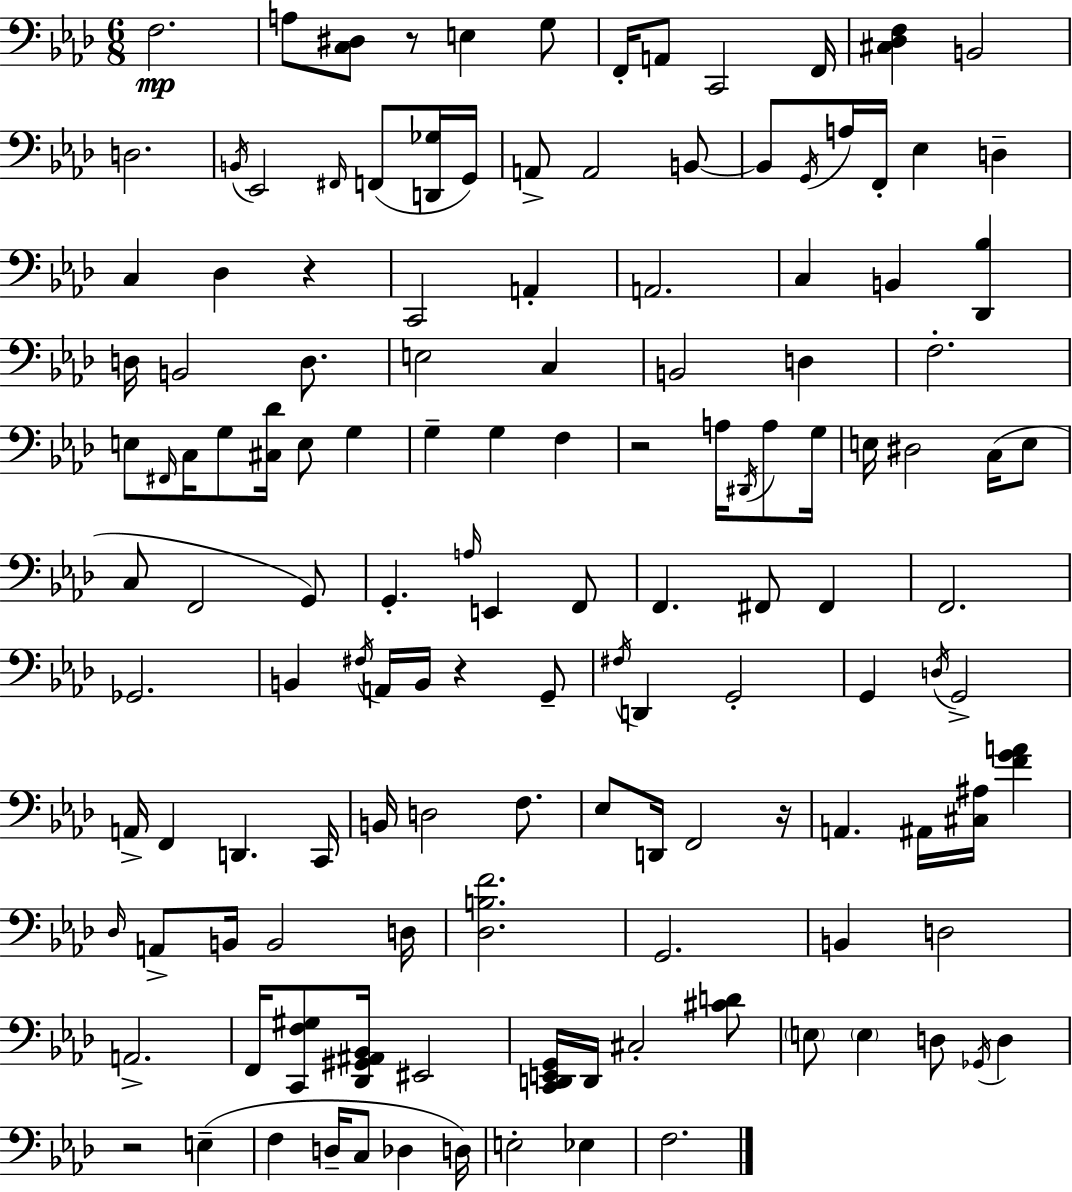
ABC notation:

X:1
T:
M:6/8
L:1/8
K:Ab clef=bass
!mp!F,6 | =A, [C,^D,] z =E,2 G, | .F,,/2 =A,, C,,4 F,,/2 | [^C,D,F,]2 =B,,4 |
=D,6 | {/=B,,/2} E,,4 {^F,,/2} (=F,, [=D,,_G,]/2 =G,,/2) | !accent!=A,, =A,,4 =B,,- | =B,, {/G,,/2} =A,/2 .F,,/2 E,2 !tenuto!=D,2 |
C,2 D,2 z2 | C,,4 .=A,,2 | =A,,6 | C,2 =B,,2 [D,,_B,]2 |
=D,/2 =B,,4 =D,3/2 | =E,4 C,2 | =B,,4 =D,2 | .F,6 |
=E, {^F,,/2} C,/2 G, [^C,D]/2 =E, G,2 | !tenuto!G,2 G,2 F,2 | z4 =A,/2 {/^D,,/2} =A, G,/2 | =E,/2 ^D,4 (C,/2 =E, |
C, F,,4 G,,) | .G,,3 {=A,/2} =E,,2 F,, | F,,3 ^F,, ^F,,2 | F,,6 |
_G,,6 | =B,,2 {/^F,/2} =A,,/2 =B,,/2 z2 !tenuto!G,, | {/^F,/2} =D,,2 .G,,4 | G,,2 {/=D,/2} !accent!G,,4 |
!accent!=A,,/2 F,,2 =D,,3 C,,/2 | =B,,/2 =D,4 F,3/2 | E, =D,,/2 F,,4 z/2 | =A,,3 ^A,,/2 [^C,^A,]/2 [FG=A]2 |
{D,/2} !accent!=A,, =B,,/2 =B,,4 =D,/2 | [D,=B,F]6 | G,,6 | =B,,2 =D,4 |
!accent!=A,,6 | F,,/2 [C,,F,^G,] [D,,^G,,^A,,B,,]/2 ^E,,4 | [C,,=D,,=E,,G,,]/2 =D,,/2 .^C,4 [^C=D] | =E, =E,2 =D, {/_G,,/2} =D,2 |
z4 (!tenuto!=E,2 | F,2 !tenuto!=D,/2 C, _D,2 =D,/2) | .=E,4 _E,2 | F,6 |]